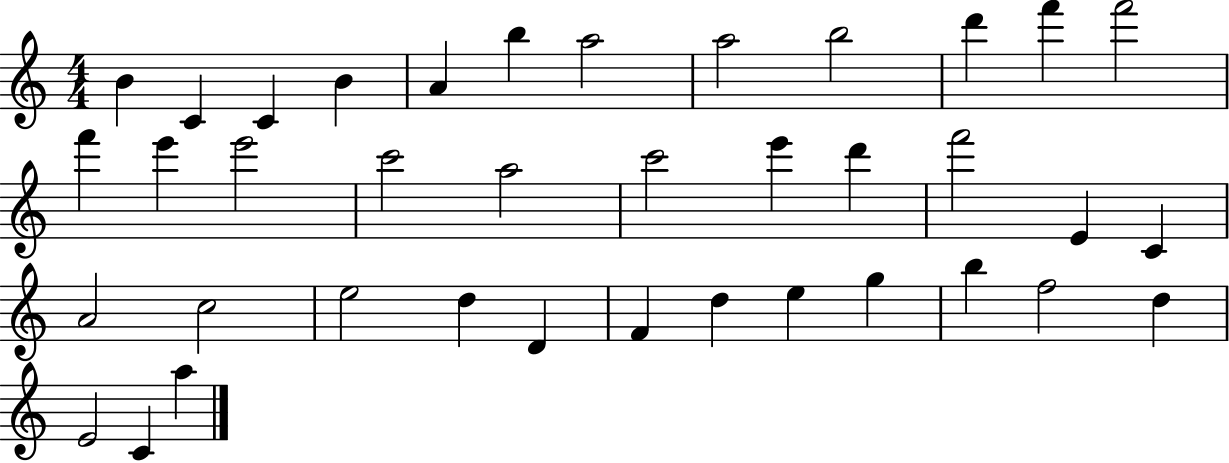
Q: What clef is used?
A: treble